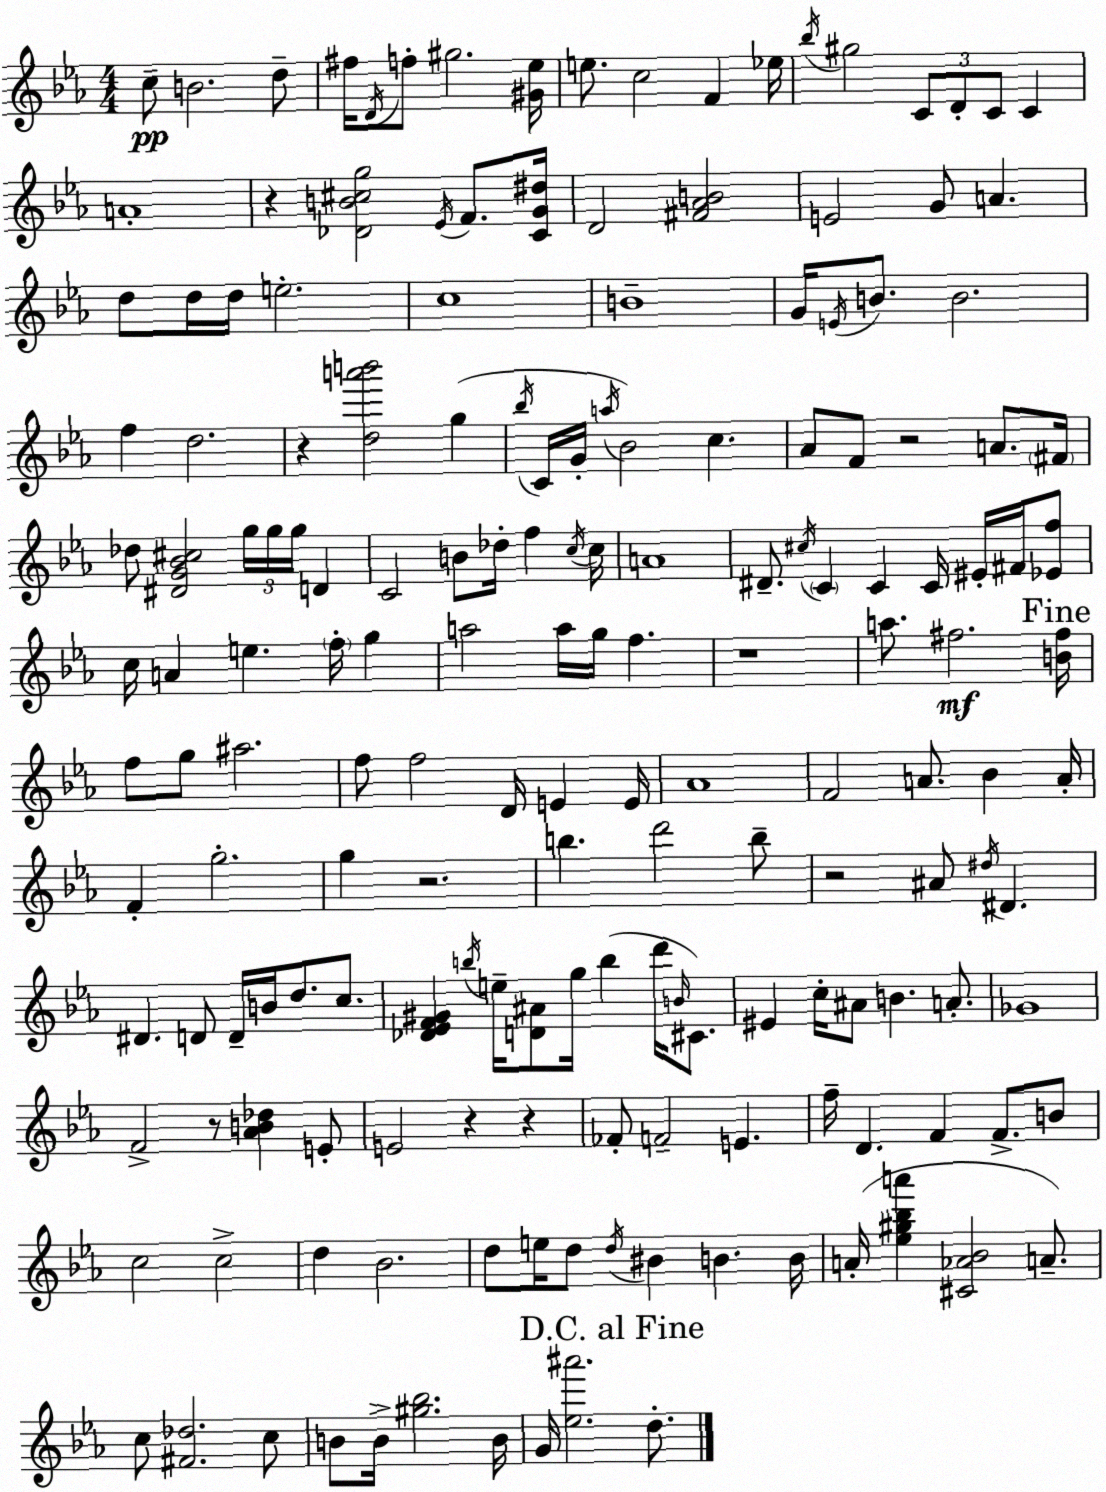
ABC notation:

X:1
T:
M:4/4
L:1/8
K:Eb
!pp!!tenuto!c =B6 !tenuto!d | ^f/2 {/D/2} .=f ^g6 [^Ge]/2 | =e3/2 c4 F2 _e/2 | {/b/2} ^g4 (3C .D C C2 |
.=A8 | z2 [_D=B^cg]4 {/E/2} F3/2 [=CG^d]/2 | D4 [^FA=B]4 | =E4 G =A3 |
d d/2 d/2 .=e6 | c8 | !tenuto!=B8 | G/2 {/=E/2} =B3/2 =B6 |
f2 d6 | z2 [d=a'=b']4 (g2 | {/b/2} C/2 .G/2 {/=a/2} B4) c3 | A F z4 =A3/2 ^F/2 |
_d [^DGB^c]4 (3g/2 g/2 g/2 =D2 | C4 =B ._d/2 f2 {/c/2} c/2 | =A8 | !tenuto!^D3/2 {/^c/2} =C2 =C2 =C/2 .^E/2 ^F/2 [_E=f] |
c/2 =A2 =e3 .f/2 g2 | =a4 =a/2 g/2 f3 | z8 | =a3/2 !mf!^f6 [=B^f]/2 "^Fine"|
f g ^a6 | f f4 D/2 =E2 =E/2 | A8 | F4 =A3/2 B2 .=A/2 |
.F2 .g6 | g2 z6 | =b3 d'4 !tenuto!=b | z4 ^A {/^d/2} ^D3 |
^D3 =D !tenuto!=D/2 =B/2 =d3/2 c3/2 | [_DEF^G]2 {/=b/2} !tenuto!=e/2 [=D^A] =g/2 (=b2 =d'/2 {=B/2} ^C3/2) | ^E2 .c/2 ^A =B3 .=A3/2 | _G8 |
!accent!F4 z [A=B_d]2 .=E | =E4 z2 z2 | ._F !tenuto!=F4 =E3 | !tenuto!f/2 D3 F2 !accent!F3/2 =B |
c4 !accent!c4 | d2 B6 | d =e/2 d {/d/2} ^B2 =B3 =B/2 | (.=A/2 [e^gb=a']2 [^C_AB]4 !tenuto!=A3/2) |
c [^F_d]6 c | =B !accent!=B/2 [^g_b]6 =B/2 | G/2 [e^a']6 .d3/2 "^D.C. al Fine"|]